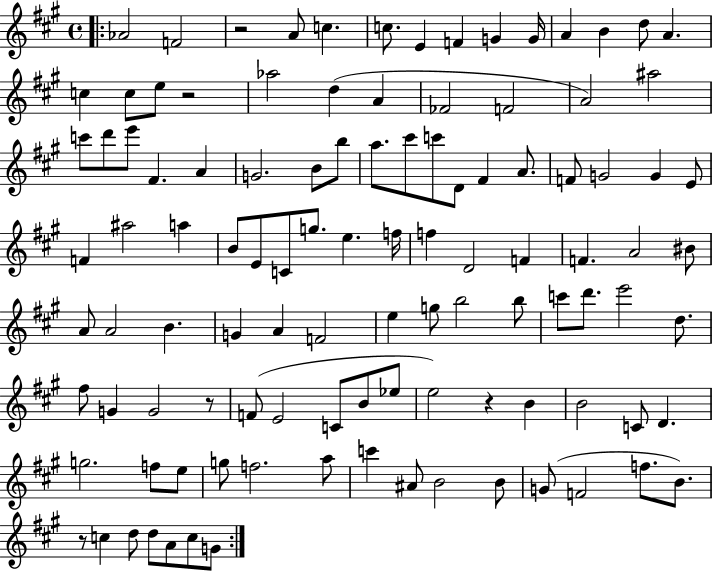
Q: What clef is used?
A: treble